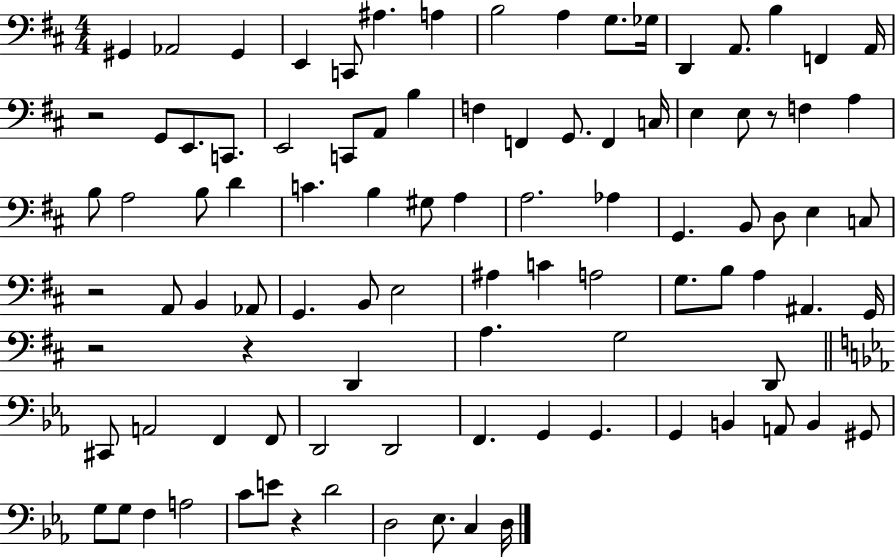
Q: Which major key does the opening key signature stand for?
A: D major